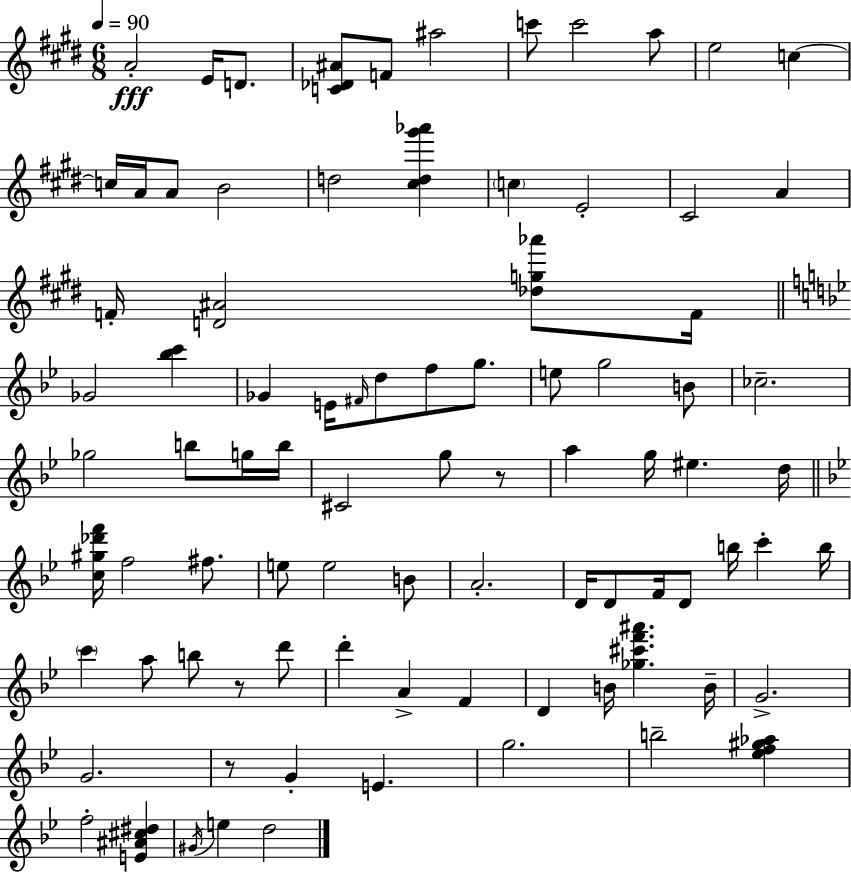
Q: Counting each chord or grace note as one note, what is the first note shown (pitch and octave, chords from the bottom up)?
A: A4